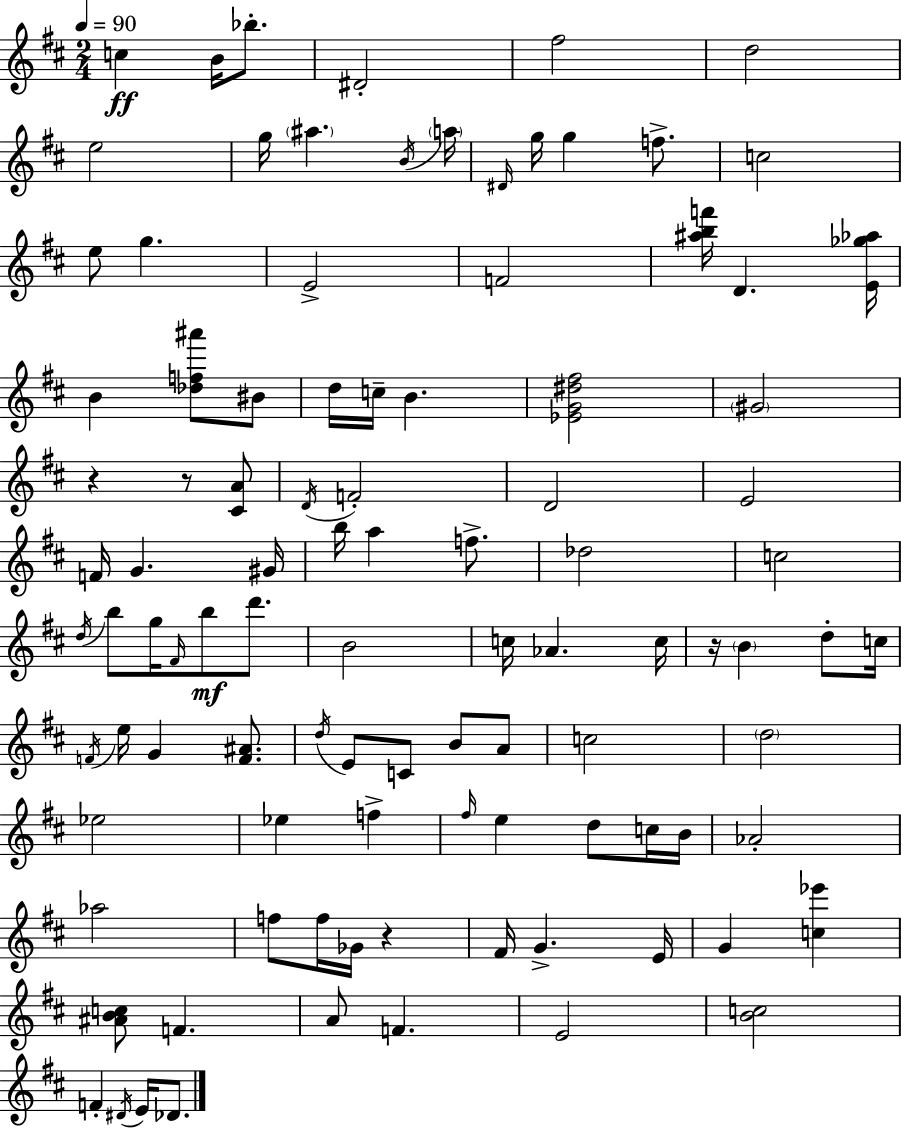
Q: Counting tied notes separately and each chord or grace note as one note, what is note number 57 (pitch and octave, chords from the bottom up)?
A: C5